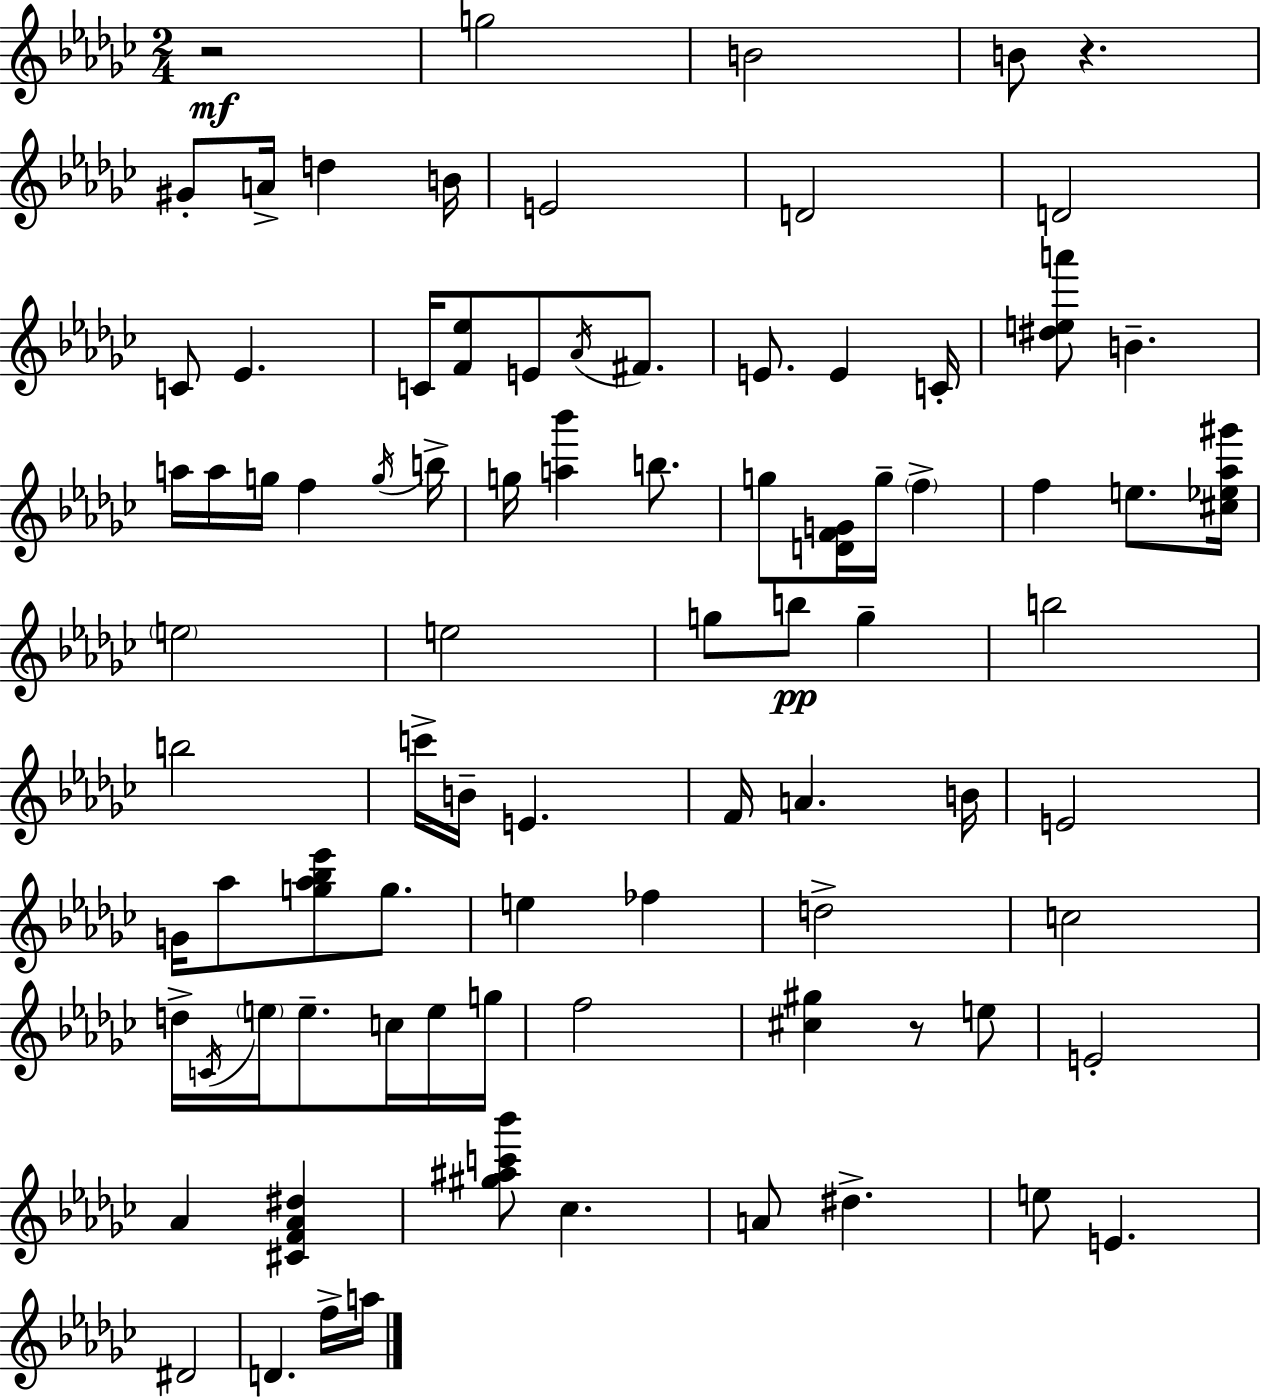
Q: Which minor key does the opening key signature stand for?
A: Eb minor